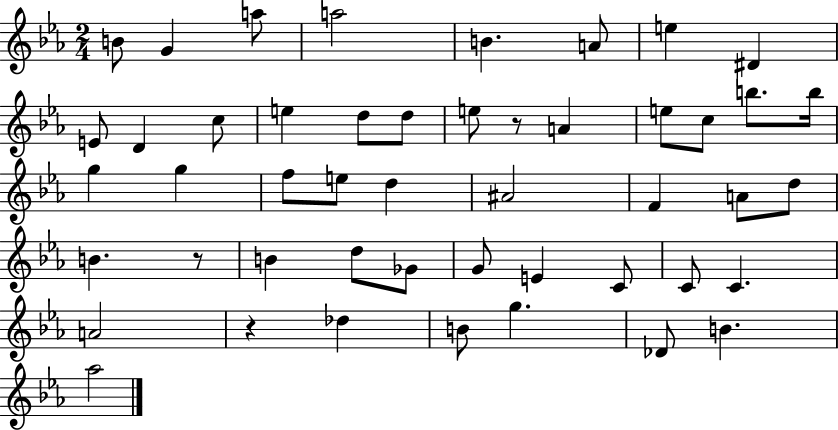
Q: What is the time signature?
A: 2/4